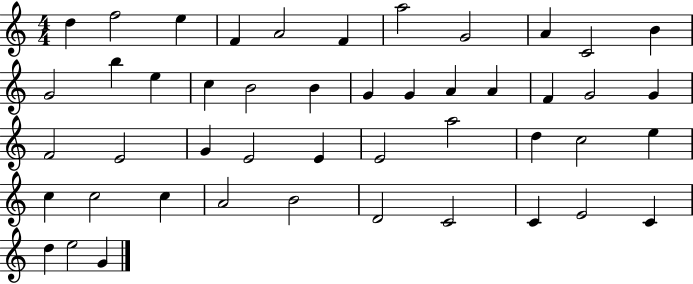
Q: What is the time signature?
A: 4/4